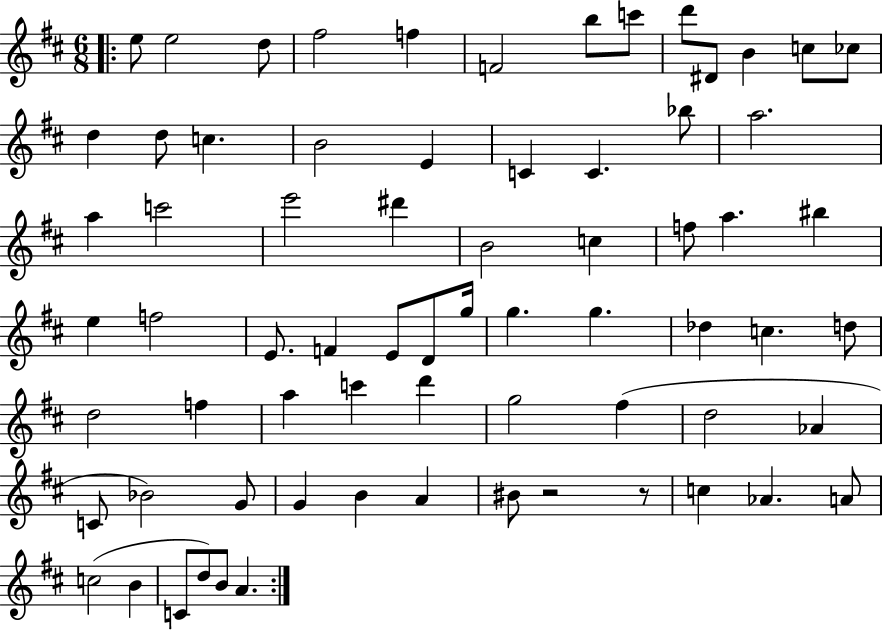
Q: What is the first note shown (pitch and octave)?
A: E5